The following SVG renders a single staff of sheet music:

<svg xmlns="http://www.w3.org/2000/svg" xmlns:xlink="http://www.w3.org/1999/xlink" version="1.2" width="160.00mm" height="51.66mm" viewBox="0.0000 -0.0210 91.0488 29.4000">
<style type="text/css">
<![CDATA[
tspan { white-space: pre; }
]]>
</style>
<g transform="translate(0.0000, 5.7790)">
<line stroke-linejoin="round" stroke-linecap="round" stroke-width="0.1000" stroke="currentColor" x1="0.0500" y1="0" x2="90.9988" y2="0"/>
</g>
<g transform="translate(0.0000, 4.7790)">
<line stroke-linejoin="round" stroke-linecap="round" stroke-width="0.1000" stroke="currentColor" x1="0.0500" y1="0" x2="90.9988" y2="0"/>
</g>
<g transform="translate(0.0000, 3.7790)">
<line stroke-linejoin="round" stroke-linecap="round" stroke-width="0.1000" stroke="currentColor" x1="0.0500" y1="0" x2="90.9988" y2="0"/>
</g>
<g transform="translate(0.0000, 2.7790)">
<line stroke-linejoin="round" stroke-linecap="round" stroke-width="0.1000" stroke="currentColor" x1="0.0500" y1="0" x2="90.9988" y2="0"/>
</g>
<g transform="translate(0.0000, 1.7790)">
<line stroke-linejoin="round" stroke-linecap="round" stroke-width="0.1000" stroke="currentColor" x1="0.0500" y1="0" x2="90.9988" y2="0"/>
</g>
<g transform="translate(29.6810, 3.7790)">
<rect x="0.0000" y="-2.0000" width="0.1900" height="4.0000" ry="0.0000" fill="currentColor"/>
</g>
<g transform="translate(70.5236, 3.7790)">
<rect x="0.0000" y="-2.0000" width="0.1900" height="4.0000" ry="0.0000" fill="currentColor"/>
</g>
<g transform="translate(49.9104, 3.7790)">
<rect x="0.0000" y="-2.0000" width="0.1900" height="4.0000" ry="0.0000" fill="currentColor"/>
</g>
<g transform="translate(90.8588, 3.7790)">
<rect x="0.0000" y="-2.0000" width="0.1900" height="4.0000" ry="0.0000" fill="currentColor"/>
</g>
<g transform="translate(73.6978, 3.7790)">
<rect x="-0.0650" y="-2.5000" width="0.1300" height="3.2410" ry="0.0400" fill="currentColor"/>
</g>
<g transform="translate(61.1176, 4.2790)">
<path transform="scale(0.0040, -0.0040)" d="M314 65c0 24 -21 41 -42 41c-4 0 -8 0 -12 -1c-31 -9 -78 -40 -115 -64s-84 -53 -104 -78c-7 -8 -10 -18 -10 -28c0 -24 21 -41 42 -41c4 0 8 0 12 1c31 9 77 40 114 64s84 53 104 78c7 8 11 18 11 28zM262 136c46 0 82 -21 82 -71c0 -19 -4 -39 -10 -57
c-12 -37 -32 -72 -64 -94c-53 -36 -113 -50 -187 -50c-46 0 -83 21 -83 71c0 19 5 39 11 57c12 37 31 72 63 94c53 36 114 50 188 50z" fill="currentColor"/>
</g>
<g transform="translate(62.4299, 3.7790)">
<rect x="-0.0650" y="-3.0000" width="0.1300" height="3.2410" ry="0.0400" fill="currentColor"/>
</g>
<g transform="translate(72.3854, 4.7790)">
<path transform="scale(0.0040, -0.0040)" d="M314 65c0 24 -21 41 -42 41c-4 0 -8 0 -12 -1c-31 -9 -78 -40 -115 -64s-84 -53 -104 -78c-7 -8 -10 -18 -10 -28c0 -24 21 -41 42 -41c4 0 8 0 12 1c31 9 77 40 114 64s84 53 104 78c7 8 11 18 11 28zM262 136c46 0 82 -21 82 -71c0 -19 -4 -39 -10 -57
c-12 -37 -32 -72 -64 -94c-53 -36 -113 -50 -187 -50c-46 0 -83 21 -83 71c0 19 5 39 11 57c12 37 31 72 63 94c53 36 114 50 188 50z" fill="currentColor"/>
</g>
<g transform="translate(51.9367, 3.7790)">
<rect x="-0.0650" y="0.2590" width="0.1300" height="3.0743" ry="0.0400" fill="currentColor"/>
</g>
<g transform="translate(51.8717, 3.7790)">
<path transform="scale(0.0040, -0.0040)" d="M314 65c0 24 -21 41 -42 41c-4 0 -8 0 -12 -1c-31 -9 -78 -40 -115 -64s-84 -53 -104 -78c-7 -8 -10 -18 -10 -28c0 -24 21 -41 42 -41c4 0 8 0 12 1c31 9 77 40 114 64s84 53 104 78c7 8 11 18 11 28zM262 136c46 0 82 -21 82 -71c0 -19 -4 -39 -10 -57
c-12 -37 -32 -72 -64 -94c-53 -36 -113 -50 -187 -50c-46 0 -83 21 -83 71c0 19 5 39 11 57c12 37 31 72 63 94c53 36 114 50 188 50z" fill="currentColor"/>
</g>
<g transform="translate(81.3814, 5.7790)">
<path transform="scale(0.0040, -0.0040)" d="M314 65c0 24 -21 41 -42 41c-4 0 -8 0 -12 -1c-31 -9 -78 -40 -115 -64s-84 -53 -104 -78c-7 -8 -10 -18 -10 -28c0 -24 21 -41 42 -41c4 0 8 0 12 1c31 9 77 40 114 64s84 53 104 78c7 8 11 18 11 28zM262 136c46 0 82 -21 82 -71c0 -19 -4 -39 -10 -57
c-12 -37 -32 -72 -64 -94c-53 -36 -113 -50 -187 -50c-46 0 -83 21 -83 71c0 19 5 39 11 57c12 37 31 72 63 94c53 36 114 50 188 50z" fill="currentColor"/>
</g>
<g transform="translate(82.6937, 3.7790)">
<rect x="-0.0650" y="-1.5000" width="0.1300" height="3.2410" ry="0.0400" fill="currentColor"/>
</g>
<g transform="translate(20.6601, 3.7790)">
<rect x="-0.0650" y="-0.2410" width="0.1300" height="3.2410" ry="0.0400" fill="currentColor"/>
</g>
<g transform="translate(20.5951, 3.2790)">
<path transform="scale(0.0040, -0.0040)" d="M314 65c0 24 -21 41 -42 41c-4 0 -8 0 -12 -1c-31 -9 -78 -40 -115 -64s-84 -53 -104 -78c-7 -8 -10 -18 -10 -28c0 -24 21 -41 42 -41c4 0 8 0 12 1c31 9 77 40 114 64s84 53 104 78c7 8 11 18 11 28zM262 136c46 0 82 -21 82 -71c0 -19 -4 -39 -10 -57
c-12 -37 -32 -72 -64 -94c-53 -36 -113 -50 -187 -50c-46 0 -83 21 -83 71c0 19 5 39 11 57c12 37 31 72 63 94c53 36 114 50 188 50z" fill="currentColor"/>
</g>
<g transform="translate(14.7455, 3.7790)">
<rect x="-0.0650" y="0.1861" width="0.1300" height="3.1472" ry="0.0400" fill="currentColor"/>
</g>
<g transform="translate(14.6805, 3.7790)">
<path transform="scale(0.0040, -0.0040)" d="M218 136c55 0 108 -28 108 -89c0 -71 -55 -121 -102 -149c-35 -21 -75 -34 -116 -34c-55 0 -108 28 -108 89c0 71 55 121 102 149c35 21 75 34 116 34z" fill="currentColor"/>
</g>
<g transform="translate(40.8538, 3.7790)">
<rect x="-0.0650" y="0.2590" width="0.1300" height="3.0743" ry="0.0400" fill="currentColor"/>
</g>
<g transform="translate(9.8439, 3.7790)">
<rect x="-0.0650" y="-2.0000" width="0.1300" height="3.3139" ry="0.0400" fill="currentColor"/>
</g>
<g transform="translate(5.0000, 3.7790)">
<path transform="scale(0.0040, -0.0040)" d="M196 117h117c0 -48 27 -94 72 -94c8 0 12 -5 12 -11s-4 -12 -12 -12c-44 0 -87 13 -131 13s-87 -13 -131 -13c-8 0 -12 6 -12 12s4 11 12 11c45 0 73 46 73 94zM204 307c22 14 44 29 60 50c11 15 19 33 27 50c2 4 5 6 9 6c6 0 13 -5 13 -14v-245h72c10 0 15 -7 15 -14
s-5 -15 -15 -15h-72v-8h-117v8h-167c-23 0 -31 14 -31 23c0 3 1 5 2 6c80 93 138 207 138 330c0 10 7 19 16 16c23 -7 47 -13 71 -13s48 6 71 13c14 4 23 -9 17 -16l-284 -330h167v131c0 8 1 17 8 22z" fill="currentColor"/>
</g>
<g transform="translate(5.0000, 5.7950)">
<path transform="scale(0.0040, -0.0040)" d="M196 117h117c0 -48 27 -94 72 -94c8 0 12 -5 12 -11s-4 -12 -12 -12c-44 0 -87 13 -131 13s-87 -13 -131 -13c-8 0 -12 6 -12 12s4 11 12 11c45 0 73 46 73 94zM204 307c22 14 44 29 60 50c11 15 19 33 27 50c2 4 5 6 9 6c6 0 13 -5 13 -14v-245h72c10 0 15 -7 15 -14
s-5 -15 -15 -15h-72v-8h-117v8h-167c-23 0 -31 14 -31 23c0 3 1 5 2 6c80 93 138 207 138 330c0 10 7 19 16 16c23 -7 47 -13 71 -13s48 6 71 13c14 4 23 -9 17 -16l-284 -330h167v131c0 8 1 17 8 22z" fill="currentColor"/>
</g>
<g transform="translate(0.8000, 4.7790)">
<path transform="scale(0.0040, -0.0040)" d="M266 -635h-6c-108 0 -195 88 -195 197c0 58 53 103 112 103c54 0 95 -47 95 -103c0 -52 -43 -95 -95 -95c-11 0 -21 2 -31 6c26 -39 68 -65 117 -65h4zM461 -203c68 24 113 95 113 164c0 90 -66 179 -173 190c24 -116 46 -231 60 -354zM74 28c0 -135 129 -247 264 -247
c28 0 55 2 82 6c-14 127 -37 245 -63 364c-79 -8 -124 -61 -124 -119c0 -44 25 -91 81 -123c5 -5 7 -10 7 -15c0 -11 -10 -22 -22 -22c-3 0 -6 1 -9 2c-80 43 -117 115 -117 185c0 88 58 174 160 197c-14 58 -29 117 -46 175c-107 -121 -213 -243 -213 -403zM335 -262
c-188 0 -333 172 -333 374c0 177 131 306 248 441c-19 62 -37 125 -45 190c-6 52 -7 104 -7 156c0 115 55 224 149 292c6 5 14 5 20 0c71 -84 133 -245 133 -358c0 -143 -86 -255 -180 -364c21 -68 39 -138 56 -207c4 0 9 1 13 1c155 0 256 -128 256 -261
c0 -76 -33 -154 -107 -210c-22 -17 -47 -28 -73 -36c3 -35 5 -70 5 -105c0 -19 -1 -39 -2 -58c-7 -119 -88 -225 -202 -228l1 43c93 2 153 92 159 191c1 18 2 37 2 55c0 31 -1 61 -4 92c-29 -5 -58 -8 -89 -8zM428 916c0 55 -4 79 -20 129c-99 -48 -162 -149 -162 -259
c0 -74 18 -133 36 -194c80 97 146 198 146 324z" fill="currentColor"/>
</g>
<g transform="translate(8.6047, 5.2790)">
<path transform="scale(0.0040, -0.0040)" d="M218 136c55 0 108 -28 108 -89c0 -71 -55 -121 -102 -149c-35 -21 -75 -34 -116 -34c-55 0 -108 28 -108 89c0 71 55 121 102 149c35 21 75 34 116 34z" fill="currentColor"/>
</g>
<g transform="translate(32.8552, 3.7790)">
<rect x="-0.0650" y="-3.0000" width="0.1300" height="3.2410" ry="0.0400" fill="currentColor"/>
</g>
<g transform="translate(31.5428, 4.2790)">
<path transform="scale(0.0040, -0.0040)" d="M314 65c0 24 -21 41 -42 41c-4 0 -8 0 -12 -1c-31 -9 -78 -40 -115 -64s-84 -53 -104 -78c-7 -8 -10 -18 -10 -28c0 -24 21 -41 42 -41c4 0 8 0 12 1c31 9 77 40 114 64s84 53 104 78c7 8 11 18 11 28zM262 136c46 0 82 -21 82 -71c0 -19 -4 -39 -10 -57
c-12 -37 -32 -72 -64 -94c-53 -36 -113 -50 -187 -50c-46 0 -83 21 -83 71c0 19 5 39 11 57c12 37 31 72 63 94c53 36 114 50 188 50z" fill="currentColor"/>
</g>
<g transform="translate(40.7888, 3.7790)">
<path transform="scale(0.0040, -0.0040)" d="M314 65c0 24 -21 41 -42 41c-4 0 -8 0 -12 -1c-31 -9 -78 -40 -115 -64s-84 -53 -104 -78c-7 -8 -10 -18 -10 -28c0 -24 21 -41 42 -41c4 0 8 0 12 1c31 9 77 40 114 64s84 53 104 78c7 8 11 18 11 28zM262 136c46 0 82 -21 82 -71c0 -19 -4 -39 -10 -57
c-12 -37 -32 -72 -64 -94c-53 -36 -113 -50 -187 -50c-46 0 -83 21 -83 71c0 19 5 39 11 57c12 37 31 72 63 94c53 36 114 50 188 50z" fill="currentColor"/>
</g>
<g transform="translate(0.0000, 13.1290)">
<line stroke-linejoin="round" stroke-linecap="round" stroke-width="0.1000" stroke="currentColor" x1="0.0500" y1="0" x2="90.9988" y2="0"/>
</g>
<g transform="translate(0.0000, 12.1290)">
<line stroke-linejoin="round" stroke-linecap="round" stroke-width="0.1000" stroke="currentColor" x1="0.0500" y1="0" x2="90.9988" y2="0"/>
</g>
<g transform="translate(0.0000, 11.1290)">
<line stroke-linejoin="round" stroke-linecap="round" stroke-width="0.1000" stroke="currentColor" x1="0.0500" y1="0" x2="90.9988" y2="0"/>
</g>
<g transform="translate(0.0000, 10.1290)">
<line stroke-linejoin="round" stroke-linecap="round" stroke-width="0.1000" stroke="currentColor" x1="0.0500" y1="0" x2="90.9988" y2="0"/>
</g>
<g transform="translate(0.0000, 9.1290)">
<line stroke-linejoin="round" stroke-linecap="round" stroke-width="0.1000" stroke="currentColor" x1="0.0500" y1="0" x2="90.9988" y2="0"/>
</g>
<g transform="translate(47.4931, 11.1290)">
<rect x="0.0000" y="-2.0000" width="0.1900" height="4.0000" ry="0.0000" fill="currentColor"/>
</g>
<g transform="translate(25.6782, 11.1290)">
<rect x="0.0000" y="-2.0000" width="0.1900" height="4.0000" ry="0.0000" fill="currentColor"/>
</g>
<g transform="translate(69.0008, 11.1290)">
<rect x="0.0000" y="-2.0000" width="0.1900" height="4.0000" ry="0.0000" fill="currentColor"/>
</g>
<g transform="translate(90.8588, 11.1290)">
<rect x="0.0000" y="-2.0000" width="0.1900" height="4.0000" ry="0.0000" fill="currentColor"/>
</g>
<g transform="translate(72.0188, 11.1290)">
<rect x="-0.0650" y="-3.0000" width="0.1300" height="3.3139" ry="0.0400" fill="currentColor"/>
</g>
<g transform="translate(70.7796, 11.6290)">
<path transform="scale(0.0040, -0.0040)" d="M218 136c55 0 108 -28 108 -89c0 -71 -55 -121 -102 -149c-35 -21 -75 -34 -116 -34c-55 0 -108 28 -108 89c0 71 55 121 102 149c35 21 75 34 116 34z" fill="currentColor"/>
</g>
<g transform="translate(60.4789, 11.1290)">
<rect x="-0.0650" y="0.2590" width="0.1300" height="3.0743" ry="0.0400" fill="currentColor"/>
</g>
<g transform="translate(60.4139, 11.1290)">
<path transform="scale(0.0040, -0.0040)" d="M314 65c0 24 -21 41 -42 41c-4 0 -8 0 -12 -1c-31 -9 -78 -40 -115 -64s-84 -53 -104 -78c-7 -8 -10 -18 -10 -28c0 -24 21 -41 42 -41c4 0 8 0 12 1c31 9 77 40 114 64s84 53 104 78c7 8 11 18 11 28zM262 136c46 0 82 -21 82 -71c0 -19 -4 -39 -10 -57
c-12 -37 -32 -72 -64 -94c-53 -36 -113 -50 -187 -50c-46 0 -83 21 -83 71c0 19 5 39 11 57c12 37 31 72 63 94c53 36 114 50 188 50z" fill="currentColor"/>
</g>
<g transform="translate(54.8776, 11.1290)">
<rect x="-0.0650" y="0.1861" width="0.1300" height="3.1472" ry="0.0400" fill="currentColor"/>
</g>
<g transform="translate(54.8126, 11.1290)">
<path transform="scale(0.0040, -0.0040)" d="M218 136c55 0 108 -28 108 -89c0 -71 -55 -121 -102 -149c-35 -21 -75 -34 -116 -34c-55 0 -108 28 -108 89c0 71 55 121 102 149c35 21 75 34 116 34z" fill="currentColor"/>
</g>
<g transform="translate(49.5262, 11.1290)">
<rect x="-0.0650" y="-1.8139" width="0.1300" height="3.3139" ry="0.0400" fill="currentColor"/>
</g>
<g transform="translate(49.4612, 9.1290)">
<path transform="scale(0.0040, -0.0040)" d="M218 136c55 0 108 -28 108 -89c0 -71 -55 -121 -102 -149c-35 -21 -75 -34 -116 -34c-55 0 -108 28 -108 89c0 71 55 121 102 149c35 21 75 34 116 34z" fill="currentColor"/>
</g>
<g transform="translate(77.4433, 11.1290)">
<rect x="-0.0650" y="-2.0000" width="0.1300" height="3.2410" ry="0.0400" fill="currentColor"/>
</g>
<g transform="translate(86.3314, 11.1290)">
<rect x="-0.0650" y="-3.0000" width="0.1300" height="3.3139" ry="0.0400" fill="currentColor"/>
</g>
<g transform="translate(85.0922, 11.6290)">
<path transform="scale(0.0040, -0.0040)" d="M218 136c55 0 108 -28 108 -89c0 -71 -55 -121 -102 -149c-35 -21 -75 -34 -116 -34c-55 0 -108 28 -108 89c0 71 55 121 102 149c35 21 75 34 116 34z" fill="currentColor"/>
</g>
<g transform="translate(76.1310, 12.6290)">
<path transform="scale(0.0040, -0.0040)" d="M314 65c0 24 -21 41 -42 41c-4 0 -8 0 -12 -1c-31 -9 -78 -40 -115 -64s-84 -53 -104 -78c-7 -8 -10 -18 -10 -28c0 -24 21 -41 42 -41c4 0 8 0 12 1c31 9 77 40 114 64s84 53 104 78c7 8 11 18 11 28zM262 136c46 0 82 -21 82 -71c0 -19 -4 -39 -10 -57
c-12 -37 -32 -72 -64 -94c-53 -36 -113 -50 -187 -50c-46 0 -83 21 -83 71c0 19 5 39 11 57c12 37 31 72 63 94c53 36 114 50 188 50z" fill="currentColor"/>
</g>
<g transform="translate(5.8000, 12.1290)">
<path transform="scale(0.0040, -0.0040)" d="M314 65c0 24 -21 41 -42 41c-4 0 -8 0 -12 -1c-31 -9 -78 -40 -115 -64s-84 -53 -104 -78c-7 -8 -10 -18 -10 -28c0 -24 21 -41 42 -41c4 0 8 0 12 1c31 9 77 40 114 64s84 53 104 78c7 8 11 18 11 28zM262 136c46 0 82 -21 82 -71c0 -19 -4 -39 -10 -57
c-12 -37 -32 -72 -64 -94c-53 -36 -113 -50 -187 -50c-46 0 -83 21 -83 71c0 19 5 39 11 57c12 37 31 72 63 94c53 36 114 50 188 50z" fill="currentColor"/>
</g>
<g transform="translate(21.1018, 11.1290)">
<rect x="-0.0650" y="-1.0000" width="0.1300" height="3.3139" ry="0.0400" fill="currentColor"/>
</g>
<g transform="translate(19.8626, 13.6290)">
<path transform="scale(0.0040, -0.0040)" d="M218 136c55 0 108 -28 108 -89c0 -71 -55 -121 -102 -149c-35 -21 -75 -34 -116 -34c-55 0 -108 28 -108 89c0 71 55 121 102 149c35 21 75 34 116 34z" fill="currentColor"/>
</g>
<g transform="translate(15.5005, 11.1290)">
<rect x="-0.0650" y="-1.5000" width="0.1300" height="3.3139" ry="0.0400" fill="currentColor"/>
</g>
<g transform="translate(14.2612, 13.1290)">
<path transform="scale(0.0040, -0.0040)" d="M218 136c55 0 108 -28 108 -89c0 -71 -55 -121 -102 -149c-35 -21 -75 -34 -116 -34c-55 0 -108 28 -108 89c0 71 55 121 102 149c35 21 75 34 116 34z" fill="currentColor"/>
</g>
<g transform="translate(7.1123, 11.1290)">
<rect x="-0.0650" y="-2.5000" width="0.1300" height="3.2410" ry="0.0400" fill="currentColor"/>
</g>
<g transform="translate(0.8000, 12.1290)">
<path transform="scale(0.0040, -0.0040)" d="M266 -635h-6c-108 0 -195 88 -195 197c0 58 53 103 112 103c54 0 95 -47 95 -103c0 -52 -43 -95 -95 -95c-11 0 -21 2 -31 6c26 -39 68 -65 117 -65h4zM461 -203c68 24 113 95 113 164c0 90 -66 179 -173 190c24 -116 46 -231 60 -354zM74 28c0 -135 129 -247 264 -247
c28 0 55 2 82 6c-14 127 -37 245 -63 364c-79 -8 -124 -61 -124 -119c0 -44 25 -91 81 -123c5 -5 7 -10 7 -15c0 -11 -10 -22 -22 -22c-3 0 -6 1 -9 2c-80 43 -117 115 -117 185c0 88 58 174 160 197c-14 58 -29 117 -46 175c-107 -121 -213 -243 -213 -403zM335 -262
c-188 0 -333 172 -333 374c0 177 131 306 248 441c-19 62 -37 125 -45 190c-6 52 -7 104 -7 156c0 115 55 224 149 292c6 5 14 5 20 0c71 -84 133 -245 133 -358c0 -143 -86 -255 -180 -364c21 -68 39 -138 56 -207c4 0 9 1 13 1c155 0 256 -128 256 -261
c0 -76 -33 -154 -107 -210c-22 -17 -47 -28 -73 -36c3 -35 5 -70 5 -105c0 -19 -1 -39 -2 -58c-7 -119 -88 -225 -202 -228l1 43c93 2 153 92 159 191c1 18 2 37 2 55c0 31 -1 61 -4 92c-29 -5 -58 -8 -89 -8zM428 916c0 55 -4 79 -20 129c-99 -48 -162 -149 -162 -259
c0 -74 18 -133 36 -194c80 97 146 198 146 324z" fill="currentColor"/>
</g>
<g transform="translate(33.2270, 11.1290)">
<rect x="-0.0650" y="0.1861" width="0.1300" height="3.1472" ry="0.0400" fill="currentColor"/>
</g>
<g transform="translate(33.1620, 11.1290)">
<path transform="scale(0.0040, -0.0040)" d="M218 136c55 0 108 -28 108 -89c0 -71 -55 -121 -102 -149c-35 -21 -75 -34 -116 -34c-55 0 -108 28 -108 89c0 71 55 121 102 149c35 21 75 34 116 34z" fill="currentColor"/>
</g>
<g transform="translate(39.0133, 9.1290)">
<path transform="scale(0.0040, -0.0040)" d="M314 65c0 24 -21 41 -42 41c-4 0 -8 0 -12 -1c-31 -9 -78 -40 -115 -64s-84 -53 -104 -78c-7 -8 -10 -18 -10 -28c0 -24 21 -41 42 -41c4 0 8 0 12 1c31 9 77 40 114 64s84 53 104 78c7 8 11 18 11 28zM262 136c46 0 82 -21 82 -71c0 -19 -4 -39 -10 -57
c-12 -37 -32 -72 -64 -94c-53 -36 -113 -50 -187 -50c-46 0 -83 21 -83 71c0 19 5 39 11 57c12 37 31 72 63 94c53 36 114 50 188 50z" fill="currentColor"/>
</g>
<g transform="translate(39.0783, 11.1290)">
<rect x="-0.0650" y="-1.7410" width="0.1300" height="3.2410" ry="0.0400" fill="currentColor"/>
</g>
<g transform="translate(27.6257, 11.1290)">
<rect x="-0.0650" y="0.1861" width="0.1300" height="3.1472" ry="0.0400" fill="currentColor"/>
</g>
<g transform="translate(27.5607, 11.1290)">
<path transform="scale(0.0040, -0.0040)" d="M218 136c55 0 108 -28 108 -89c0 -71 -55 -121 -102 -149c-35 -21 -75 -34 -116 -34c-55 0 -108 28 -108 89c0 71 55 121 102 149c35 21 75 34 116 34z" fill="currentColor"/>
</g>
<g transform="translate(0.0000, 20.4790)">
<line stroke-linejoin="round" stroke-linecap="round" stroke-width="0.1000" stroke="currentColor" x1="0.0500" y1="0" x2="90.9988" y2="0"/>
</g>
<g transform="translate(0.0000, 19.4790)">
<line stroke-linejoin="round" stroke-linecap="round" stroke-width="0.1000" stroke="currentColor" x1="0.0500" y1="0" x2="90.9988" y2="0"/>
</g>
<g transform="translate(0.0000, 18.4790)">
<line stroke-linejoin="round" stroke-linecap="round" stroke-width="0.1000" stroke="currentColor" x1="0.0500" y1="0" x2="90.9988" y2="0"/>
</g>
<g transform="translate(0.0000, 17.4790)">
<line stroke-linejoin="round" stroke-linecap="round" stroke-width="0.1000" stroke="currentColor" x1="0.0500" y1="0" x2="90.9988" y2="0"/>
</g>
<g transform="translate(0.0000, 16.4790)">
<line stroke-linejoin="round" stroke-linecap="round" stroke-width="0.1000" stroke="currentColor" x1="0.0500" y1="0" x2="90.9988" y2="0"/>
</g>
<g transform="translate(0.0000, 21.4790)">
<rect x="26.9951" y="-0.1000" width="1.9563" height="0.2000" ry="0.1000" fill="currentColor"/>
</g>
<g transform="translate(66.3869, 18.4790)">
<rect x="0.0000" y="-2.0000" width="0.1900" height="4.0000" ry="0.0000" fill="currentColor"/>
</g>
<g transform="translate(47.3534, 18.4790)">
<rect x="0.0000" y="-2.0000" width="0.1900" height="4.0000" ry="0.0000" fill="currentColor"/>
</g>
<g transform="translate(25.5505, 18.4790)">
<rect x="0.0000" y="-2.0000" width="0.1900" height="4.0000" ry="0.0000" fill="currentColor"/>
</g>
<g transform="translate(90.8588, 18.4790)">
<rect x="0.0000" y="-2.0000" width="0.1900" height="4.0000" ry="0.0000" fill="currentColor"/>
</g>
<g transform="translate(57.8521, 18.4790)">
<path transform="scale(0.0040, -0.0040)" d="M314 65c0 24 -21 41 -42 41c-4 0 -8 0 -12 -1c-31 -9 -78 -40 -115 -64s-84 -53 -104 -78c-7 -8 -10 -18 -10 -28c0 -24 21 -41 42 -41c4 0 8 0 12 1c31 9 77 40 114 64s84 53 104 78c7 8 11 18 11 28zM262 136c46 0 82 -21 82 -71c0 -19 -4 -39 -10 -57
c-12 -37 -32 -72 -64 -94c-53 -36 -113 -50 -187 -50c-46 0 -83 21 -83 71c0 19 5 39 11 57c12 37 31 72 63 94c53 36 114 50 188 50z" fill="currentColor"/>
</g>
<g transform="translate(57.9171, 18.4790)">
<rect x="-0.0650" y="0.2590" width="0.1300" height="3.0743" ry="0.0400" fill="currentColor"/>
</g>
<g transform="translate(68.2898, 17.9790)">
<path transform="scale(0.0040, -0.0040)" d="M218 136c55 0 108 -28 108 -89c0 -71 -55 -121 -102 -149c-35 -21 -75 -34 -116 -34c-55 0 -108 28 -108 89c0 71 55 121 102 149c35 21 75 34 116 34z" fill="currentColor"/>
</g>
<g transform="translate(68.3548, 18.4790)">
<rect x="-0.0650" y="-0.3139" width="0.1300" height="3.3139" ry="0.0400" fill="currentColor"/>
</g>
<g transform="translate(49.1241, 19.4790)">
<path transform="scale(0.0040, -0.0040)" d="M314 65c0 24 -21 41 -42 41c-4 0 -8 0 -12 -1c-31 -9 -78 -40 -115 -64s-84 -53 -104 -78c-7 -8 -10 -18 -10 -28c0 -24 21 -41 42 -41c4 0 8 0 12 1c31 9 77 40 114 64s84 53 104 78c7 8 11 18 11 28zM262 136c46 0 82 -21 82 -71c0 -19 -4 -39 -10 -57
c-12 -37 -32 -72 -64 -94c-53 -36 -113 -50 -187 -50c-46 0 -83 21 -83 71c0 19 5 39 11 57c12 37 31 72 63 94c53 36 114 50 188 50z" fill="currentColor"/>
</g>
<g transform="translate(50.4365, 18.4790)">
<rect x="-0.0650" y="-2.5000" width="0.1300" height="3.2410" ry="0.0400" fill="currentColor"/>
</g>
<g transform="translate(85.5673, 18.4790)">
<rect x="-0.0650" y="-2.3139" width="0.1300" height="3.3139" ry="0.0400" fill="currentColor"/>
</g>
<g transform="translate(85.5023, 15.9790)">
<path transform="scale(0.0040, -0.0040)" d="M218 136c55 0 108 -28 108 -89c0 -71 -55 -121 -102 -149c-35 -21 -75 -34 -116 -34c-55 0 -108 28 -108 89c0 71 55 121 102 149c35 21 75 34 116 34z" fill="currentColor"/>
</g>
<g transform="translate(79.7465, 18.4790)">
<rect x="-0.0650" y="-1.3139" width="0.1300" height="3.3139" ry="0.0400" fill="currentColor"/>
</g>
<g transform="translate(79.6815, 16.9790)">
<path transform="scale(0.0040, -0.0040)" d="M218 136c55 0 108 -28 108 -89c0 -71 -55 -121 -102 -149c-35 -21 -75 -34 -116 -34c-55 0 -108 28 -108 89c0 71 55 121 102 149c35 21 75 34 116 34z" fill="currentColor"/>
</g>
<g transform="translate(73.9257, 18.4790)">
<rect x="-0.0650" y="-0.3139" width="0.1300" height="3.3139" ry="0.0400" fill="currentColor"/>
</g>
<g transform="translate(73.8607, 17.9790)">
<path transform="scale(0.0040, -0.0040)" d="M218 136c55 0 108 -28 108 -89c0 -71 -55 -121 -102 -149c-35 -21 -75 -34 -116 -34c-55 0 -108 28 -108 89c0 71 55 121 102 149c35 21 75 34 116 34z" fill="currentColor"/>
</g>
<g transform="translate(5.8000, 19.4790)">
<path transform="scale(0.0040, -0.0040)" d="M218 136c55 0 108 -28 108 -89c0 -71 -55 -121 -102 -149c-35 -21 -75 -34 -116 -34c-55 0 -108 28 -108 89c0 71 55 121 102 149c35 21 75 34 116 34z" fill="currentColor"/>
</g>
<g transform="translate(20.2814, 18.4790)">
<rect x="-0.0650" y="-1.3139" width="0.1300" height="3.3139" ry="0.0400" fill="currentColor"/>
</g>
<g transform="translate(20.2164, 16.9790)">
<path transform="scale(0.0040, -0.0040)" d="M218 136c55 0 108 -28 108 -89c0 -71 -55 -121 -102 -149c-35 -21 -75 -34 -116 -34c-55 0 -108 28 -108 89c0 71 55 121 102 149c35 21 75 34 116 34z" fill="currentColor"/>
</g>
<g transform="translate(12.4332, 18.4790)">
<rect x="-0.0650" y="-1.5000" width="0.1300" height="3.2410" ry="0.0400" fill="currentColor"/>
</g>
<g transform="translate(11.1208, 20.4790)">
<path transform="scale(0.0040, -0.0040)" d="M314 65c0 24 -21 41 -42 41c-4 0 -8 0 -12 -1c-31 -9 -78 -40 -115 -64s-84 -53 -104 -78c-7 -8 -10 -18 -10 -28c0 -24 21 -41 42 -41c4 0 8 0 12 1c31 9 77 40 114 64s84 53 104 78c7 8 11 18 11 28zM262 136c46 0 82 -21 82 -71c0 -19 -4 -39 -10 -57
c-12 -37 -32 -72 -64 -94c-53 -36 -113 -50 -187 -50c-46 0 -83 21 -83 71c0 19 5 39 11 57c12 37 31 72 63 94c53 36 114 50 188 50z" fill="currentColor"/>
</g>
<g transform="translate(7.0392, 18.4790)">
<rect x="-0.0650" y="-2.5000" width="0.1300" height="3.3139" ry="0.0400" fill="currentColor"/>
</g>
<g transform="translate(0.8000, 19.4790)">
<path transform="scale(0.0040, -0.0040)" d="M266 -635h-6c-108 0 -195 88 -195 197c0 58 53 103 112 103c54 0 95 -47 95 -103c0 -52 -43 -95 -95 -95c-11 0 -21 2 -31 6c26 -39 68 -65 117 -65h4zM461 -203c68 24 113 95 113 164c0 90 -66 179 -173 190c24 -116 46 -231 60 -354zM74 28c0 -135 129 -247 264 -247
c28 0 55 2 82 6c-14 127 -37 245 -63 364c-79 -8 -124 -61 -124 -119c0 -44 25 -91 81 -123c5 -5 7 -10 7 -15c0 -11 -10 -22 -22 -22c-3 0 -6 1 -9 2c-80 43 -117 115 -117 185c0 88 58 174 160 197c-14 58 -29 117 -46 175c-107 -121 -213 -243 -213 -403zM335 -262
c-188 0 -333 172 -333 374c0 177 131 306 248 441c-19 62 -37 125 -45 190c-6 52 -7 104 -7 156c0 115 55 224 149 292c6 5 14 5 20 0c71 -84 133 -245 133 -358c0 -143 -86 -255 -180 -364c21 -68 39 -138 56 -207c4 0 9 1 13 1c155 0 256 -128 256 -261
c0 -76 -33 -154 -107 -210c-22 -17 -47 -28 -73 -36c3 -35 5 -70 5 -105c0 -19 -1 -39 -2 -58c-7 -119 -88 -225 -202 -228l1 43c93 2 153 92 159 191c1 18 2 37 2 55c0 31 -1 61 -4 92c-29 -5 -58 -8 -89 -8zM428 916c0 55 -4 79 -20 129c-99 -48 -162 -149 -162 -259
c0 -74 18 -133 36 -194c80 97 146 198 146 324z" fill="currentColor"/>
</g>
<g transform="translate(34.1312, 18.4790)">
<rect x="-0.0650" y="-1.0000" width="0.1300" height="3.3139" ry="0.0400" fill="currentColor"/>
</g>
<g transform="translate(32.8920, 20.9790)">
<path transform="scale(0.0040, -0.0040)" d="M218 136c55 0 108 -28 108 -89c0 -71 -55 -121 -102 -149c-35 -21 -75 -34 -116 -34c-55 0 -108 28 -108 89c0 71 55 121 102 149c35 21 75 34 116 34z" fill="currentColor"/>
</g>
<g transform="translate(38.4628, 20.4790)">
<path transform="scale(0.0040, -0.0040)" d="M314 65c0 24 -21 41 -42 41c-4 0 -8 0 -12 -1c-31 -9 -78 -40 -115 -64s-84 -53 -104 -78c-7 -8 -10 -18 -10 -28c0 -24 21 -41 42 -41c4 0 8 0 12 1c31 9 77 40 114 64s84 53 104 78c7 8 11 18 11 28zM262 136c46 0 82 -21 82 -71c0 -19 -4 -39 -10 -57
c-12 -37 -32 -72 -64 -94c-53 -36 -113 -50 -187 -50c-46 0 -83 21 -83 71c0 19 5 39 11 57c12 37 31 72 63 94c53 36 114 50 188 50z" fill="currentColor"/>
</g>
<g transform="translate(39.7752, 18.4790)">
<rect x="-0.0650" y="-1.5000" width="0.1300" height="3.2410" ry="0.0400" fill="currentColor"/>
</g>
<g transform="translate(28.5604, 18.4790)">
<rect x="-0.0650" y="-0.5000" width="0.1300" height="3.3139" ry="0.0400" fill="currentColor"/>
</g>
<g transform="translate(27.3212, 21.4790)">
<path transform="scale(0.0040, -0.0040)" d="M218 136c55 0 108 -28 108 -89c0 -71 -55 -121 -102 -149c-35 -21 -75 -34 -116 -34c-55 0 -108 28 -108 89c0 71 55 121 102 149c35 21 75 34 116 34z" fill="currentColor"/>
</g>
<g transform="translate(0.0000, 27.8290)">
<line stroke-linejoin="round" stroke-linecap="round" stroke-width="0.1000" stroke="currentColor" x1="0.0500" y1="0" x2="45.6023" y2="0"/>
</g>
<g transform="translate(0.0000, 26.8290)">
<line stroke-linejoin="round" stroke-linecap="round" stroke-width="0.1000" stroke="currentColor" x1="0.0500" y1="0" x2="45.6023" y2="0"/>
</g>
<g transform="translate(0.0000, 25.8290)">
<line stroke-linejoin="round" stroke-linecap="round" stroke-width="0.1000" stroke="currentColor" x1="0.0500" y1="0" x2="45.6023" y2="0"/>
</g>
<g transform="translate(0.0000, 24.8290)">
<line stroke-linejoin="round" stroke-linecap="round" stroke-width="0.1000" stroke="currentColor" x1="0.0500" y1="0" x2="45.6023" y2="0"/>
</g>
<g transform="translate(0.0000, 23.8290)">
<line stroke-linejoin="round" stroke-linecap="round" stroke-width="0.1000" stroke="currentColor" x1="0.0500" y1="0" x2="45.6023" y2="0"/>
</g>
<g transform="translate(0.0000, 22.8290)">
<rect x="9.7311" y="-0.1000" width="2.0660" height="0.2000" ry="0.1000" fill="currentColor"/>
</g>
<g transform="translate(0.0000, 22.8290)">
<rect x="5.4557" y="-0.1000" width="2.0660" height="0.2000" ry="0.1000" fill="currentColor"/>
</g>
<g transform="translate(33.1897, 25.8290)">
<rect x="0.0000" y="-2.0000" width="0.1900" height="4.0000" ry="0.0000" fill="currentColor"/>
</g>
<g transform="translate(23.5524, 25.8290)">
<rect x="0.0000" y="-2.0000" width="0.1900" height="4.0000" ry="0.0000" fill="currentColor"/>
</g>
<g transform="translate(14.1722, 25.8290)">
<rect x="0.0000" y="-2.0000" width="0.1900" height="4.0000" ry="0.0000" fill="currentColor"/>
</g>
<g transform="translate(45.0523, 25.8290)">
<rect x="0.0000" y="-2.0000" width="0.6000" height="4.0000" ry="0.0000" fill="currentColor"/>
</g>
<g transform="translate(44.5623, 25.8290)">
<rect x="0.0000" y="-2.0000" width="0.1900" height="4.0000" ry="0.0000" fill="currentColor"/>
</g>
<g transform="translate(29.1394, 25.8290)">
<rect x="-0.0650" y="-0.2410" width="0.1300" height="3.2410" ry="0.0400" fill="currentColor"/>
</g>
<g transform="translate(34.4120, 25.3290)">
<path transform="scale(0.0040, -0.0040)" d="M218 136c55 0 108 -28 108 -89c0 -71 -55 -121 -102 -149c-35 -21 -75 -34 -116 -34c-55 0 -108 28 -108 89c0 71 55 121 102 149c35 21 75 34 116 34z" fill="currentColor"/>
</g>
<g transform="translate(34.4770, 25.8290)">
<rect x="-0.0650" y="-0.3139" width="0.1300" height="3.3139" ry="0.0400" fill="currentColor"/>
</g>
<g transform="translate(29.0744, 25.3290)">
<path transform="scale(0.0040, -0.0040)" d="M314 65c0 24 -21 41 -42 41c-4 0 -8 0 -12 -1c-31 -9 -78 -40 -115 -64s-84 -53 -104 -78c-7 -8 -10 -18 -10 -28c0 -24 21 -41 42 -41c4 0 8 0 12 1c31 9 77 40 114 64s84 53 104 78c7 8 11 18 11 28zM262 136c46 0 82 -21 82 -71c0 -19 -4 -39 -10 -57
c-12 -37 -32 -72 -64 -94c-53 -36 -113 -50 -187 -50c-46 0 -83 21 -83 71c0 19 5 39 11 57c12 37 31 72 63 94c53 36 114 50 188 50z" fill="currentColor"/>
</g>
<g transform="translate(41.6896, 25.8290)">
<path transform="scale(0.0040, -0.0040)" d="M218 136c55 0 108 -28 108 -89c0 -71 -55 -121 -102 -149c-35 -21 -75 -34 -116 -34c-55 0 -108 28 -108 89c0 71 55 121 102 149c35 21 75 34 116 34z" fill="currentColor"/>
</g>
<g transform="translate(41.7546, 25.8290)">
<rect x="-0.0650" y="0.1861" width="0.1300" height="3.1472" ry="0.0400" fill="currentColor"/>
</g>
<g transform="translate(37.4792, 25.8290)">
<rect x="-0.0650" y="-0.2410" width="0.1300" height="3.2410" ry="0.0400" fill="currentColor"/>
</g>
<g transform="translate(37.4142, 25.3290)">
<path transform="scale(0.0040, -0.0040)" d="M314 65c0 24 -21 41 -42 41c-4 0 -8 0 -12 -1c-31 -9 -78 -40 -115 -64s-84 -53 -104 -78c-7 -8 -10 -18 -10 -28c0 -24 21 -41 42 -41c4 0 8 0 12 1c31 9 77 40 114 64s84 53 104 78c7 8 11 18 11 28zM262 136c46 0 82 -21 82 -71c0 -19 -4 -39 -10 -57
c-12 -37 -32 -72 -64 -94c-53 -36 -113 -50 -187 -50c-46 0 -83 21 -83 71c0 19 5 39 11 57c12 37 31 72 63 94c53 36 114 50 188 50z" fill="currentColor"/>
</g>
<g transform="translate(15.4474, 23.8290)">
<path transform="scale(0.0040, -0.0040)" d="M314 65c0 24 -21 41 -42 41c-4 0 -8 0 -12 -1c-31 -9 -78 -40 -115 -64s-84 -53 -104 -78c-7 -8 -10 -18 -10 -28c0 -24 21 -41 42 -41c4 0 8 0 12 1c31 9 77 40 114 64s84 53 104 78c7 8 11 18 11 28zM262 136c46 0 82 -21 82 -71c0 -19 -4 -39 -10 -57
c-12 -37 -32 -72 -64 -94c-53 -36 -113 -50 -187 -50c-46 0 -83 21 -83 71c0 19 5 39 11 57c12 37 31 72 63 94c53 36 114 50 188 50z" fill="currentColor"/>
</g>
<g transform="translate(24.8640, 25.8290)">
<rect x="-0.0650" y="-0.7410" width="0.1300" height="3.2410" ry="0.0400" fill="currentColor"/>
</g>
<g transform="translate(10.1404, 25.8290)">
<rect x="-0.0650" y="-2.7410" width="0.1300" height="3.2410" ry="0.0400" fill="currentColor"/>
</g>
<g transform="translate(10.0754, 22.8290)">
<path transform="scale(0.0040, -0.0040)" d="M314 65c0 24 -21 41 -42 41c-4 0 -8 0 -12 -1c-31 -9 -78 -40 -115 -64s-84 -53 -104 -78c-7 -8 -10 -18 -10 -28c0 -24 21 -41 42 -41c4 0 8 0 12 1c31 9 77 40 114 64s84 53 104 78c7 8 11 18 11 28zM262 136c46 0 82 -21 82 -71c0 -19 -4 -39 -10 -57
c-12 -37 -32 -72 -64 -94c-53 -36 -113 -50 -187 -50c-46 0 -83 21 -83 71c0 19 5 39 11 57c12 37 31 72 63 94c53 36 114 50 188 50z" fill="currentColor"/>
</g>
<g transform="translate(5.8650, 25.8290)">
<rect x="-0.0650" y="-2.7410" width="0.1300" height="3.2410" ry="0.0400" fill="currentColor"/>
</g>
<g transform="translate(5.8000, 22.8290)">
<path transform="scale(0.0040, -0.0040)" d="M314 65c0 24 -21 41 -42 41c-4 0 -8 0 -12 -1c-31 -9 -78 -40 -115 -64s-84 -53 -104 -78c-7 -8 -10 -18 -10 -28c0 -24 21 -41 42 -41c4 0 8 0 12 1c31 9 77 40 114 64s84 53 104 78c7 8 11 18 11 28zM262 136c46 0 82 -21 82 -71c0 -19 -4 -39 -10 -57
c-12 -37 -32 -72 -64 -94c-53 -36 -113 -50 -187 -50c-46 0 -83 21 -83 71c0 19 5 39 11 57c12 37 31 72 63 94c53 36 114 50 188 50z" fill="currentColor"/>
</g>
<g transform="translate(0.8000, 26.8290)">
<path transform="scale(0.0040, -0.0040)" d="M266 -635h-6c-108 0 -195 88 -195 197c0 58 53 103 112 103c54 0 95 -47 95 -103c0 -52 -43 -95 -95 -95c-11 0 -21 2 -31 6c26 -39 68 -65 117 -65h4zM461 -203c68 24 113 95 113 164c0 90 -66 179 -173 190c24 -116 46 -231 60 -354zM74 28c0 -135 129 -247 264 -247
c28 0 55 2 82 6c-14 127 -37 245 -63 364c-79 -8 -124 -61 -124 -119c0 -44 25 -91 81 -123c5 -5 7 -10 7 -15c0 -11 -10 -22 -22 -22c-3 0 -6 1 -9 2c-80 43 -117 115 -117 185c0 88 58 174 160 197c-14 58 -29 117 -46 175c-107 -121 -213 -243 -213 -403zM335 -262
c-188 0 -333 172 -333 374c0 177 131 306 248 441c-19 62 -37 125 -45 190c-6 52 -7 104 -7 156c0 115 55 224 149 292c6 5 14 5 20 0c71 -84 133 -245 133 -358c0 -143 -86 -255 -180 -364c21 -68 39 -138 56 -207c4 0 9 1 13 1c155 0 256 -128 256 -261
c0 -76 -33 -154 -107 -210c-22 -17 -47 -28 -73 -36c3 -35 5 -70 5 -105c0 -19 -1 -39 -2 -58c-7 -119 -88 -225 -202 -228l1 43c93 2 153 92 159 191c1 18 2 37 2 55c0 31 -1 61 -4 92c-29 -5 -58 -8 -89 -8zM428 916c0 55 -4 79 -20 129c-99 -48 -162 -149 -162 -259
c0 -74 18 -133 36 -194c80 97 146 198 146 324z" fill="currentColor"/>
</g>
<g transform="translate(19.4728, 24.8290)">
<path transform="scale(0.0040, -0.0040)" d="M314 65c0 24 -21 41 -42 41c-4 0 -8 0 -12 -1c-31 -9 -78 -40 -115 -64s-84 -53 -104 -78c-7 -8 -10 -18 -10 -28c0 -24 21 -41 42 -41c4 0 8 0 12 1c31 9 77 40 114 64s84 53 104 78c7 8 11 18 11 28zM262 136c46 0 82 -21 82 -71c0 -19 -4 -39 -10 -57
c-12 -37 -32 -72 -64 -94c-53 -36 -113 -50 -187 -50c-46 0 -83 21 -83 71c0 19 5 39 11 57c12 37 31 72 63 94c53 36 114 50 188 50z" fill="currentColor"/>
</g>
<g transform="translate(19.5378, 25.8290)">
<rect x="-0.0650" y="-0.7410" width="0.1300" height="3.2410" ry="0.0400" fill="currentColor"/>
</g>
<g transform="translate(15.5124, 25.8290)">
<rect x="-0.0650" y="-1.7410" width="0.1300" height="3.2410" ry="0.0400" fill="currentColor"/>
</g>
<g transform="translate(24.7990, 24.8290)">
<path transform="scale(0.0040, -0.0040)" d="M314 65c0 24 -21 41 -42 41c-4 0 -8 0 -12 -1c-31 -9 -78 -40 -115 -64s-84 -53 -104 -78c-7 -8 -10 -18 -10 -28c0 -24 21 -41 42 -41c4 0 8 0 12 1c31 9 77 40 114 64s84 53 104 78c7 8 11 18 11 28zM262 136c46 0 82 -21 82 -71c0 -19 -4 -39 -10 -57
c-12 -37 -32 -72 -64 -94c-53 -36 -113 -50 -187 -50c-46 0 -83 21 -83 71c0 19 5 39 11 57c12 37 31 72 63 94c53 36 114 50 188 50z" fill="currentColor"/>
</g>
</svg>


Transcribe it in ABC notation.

X:1
T:
M:4/4
L:1/8
K:C
F2 B2 c4 | A4 B4 | B4 A4 | G4 E4 |
G4 E2 D2 | B2 B2 f4 | f2 B2 B4 | A2 F4 A2 |
G2 E4 e2 | C2 D2 E4 | G4 B4 | c2 c2 e2 g2 |
a4 a4 | f4 d4 | d4 c4 | c2 c4 B2 |]